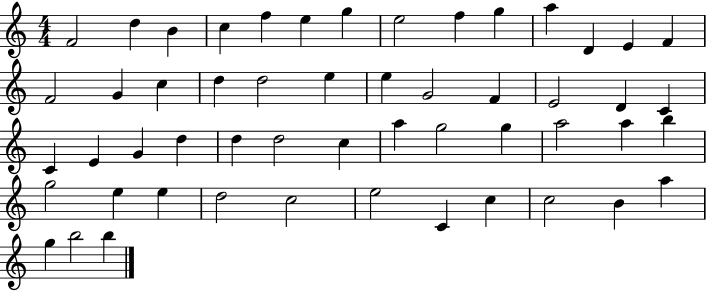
{
  \clef treble
  \numericTimeSignature
  \time 4/4
  \key c \major
  f'2 d''4 b'4 | c''4 f''4 e''4 g''4 | e''2 f''4 g''4 | a''4 d'4 e'4 f'4 | \break f'2 g'4 c''4 | d''4 d''2 e''4 | e''4 g'2 f'4 | e'2 d'4 c'4 | \break c'4 e'4 g'4 d''4 | d''4 d''2 c''4 | a''4 g''2 g''4 | a''2 a''4 b''4 | \break g''2 e''4 e''4 | d''2 c''2 | e''2 c'4 c''4 | c''2 b'4 a''4 | \break g''4 b''2 b''4 | \bar "|."
}